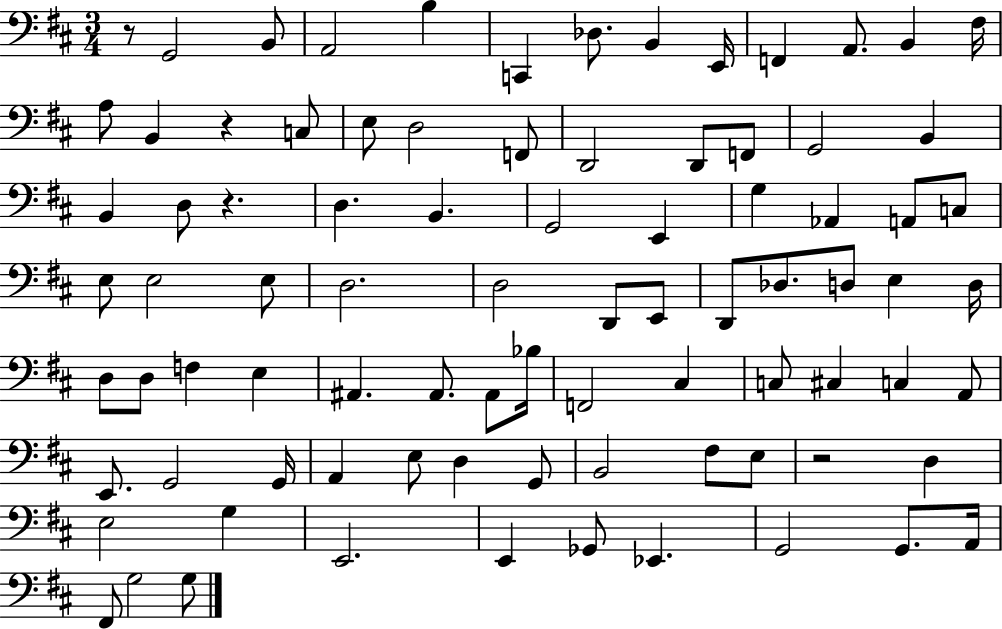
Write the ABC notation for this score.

X:1
T:
M:3/4
L:1/8
K:D clef=bass
z G,,4 B,, | A,,4 B,2 | =C,,2 _D,3/2 B,,2 E,,/2 | =F,,2 A,,3/2 B,,2 ^F,/2 |
A, B,,2 z2 =C, | E, D,4 =F,, | D,,4 D,, =F,, | G,,4 B,,2 |
B,,2 D, z3 | D,3 B,,3 | G,,4 E,,2 | G,2 _A,,2 =A,, =C, |
E, E,4 E, | D,6 | D,4 D,, E,, | D,, _D,3/2 =D, E,2 =D,/2 |
D, D, =F,2 E,2 | ^A,,3 ^A,,3/2 ^A,, _B,/2 | =F,,4 C,2 | =C, ^C,2 =C,2 A,, |
E,,3/2 G,,4 G,,/2 | A,,2 E, D,2 G,, | B,,4 F, E, | z4 D,2 |
E,4 G,2 | E,,6 | E,,2 _G,, _E,,3 | G,,4 G,,3/2 A,,/2 |
F,, G,4 G, |]